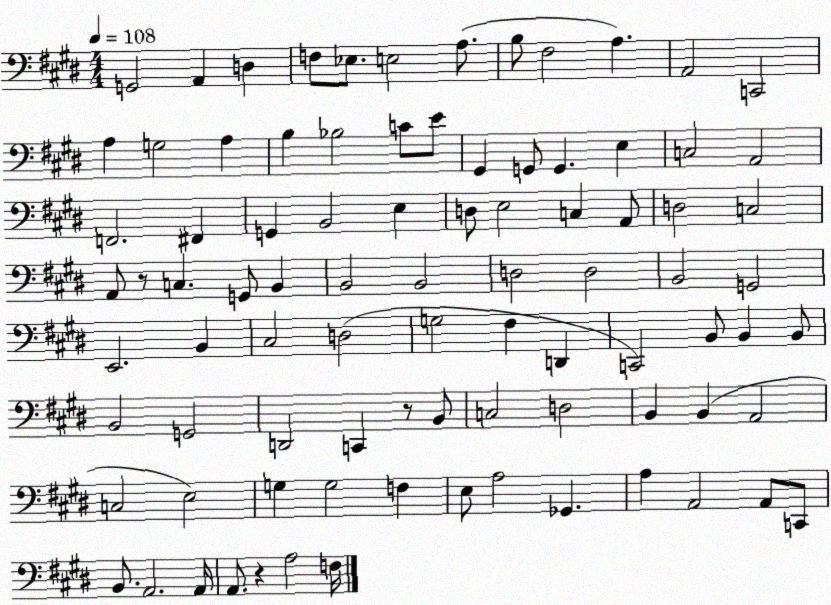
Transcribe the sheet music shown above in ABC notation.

X:1
T:
M:4/4
L:1/8
Q:1/4=108
K:E clef=bass
=G,,4 A,,2 =D,2 | =F, _E,3/2 =E,4 (A,3/2 | B, F,4 A,3) | A,,4 =C,,4 |
A,2 =G,4 A,2 | B,2 _B,4 =C E | G,,2 =G,, =G,,3 E,2 | =C,4 A,,4 |
=F,,6 ^F,,2 | =G,,2 B,,4 E,2 | =D, E,4 =C,2 A,, | =D,4 =C,4 |
A,, z =C,3 =G,, B,,2 | B,,4 B,,4 | =D,4 =D,4 | B,,4 =G,,4 |
E,,6 B,,2 | C,4 (=D,4 | =G,4 F,2 =D,,2 | =C,,4) B,, B,,2 B,, |
B,,4 =G,,4 | =D,,4 =C,,2 z B,, | =C,4 =D,4 | B,,2 (B,,2 A,,4 |
=C,4 E,4) | =G,2 =G,4 =F,2 | E, A,4 _G,,3 | A,2 A,,4 A,, =C,, |
B,,3/2 A,,6 A,,/2 | A,,3/2 z2 A,4 =F,/2 |]